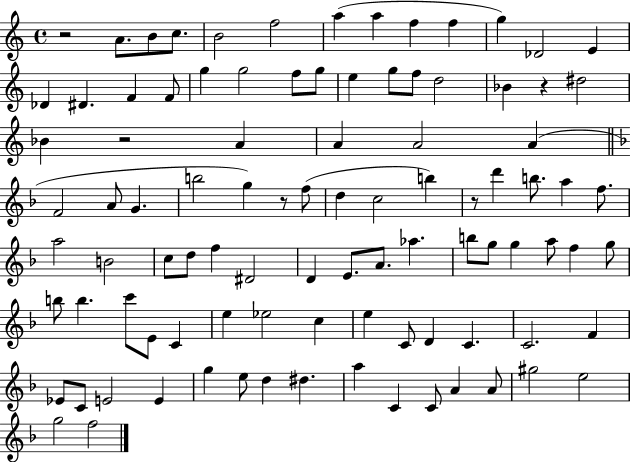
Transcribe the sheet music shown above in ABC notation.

X:1
T:
M:C
L:1/8
K:C
z4 A3/2 B c3/2 | B4 f4 | (a2 a2 f2 f2 | g2) _D4 E2 |
_D2 ^D3 F2 F | g2 g4 f g | e2 g f d4 | _B2 z2 ^d4 |
_B2 z4 A2 | A2 A4 (A2 ||
K:F
F4 A G3 | =b4 g2) z (f | d2 c4 =b2) | z d'2 =b3/2 a2 f3/2 |
a4 =B4 | c d f2 ^D4 | D2 E3/2 A3/2 _a3 | =b g g2 a f2 g |
=b =b3 c' E C2 | e2 _e4 c2 | e2 C D2 C3 | C6 F2 |
_E C =E4 =E2 | g2 e d2 ^d3 | a2 C2 C A2 A | ^g4 e4 |
g4 f4 |]